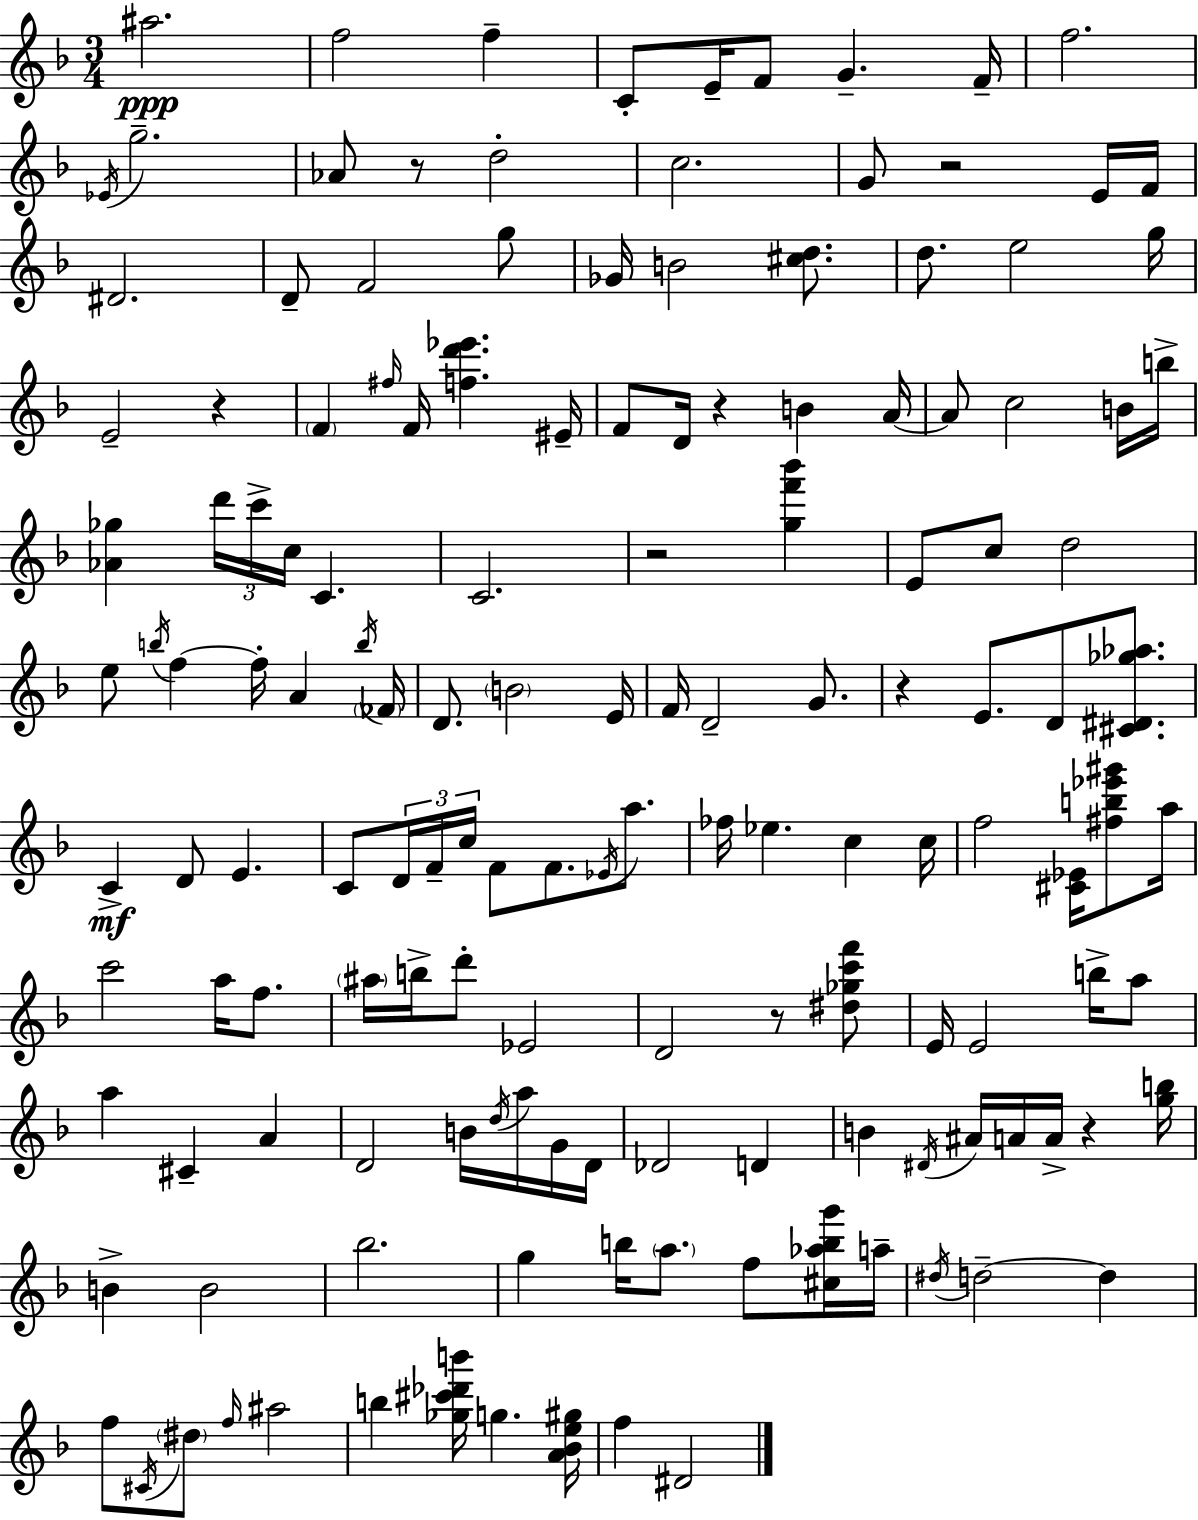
A#5/h. F5/h F5/q C4/e E4/s F4/e G4/q. F4/s F5/h. {Eb4/s} G5/h. Ab4/e R/e D5/h C5/h. G4/e R/h E4/s F4/s D#4/h. D4/e F4/h G5/e Gb4/s B4/h [C#5,D5]/e. D5/e. E5/h G5/s E4/h R/q F4/q {F#5/s} F4/s [F5,D6,Eb6]/q. E#4/s F4/e D4/s R/q B4/q A4/s A4/e C5/h B4/s B5/s [Ab4,Gb5]/q 3(D6/s C6/s C5/s) C4/q. C4/h. R/h [G5,F6,Bb6]/q E4/e C5/e D5/h E5/e {B5/s} F5/q F5/s A4/q {B5/s} Fb4/s D4/e. B4/h E4/s F4/s D4/h G4/e. R/q E4/e. D4/e [C#4,D#4,Gb5,Ab5]/e. C4/q D4/e E4/q. C4/e 3(D4/s F4/s C5/s) F4/e F4/e. {Eb4/s} A5/e. Fb5/s Eb5/q. C5/q C5/s F5/h [C#4,Eb4]/s [F#5,B5,Eb6,G#6]/e A5/s C6/h A5/s F5/e. A#5/s B5/s D6/e Eb4/h D4/h R/e [D#5,Gb5,C6,F6]/e E4/s E4/h B5/s A5/e A5/q C#4/q A4/q D4/h B4/s {D5/s} A5/s G4/s D4/s Db4/h D4/q B4/q {D#4/s} A#4/s A4/s A4/s R/q [G5,B5]/s B4/q B4/h Bb5/h. G5/q B5/s A5/e. F5/e [C#5,Ab5,B5,G6]/s A5/s {D#5/s} D5/h D5/q F5/e {C#4/s} D#5/e {F5/s} A#5/h B5/q [Gb5,C#6,Db6,B6]/s G5/q. [A4,Bb4,E5,G#5]/s F5/q D#4/h